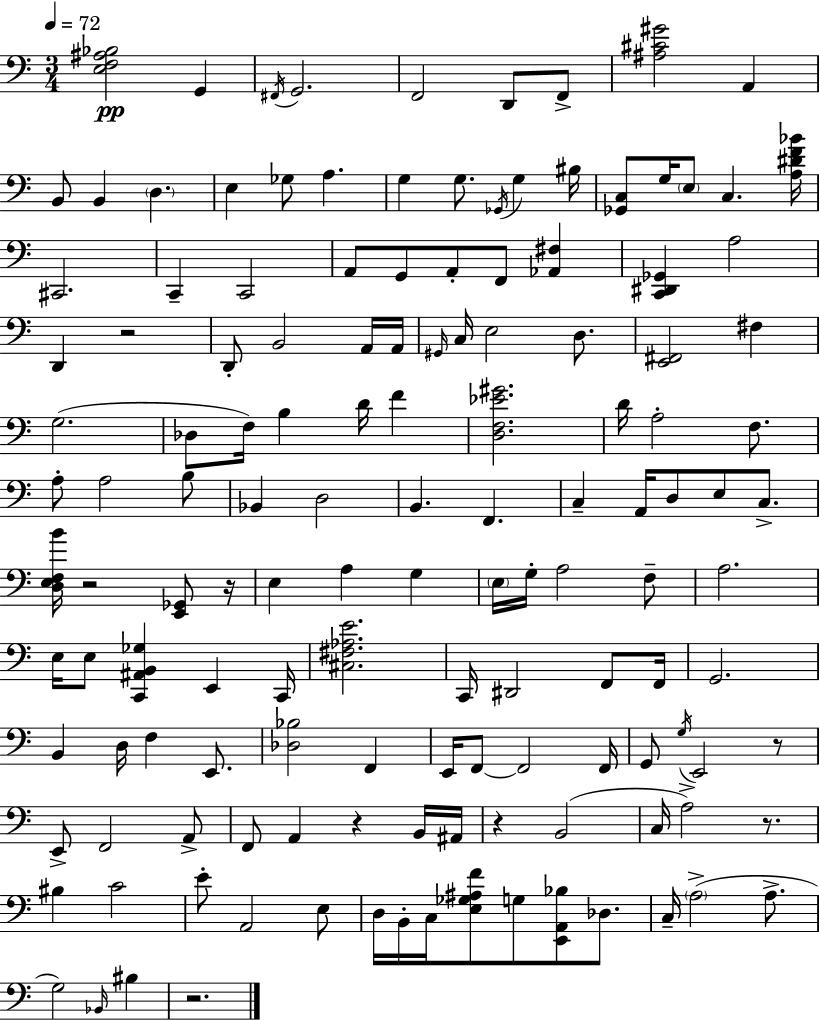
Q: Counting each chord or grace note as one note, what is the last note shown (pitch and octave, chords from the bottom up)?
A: B#3